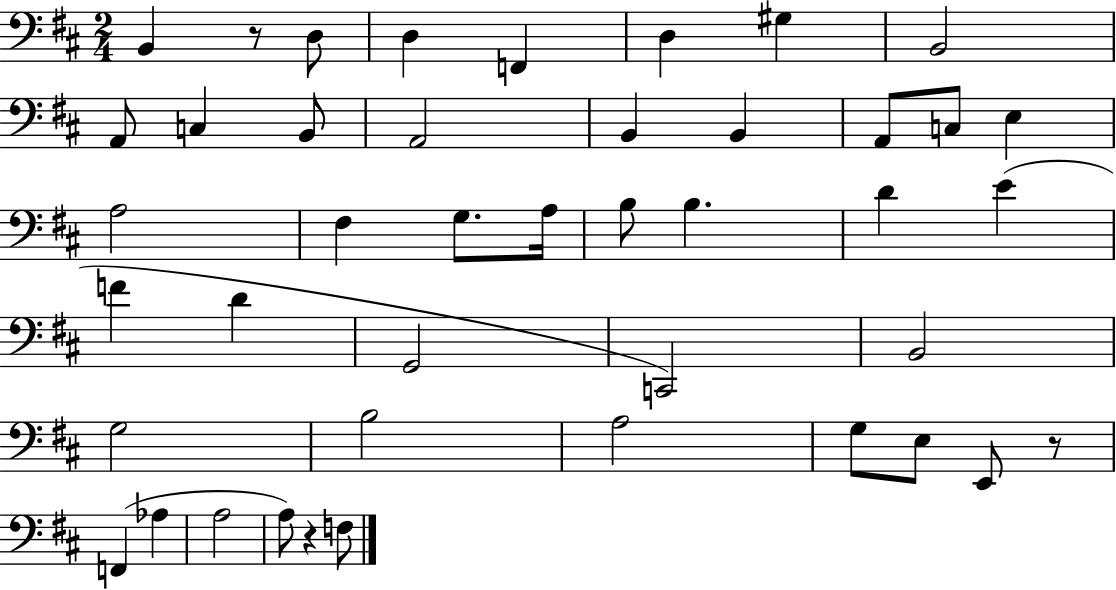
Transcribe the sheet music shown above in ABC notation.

X:1
T:
M:2/4
L:1/8
K:D clef=bass
B,,2 z D, | D,2 =F,,2 | D,2 ^G,2 | B,,4 |
A,, =C,2 B,, | A,,4 | B,,2 B,,2 | A,, =C, E,2 |
A,4 | F,2 G,3/2 A,/2 | B, B,3 | D2 (E2 |
=F2 D2 | G,,4 | =C,,4) | B,,4 |
G,4 | B,4 | A,4 | G, E, E,, z |
(=F,,2 _A,2 | A,4 | A,) z2 =F, |]